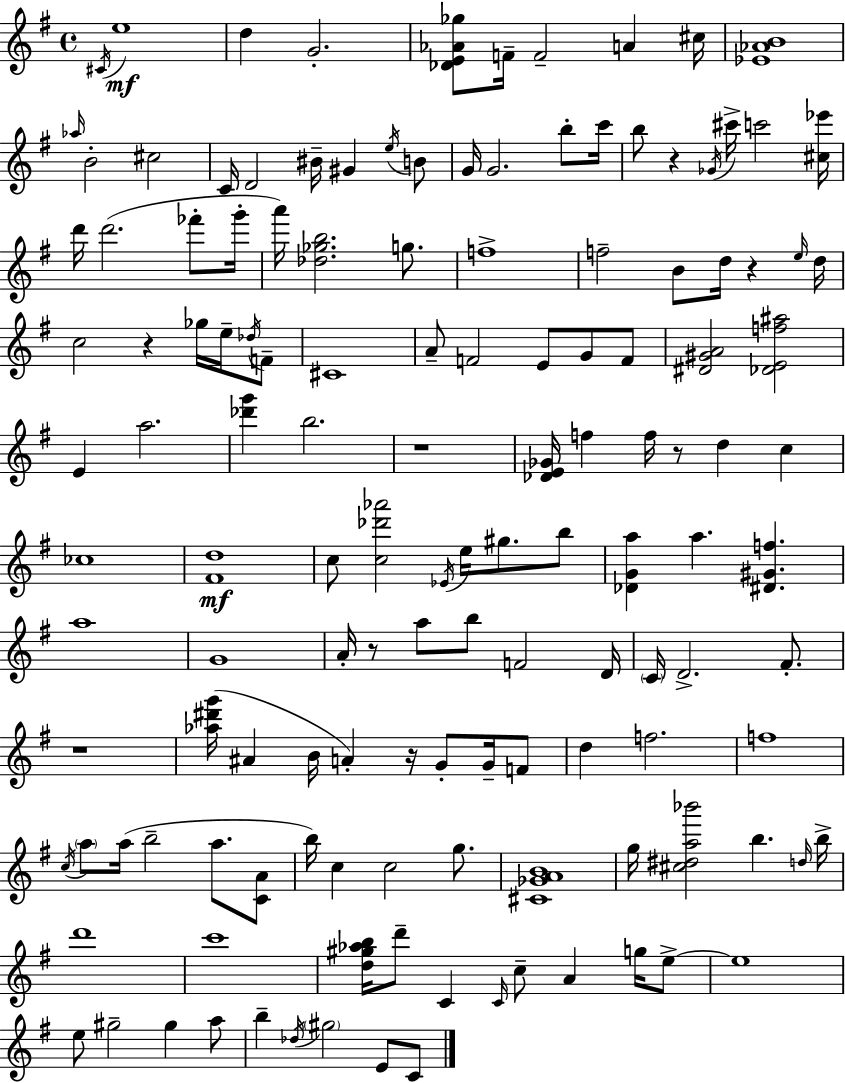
{C#4/s} E5/w D5/q G4/h. [Db4,E4,Ab4,Gb5]/e F4/s F4/h A4/q C#5/s [Eb4,Ab4,B4]/w {Ab5/s} B4/h C#5/h C4/s D4/h B#4/s G#4/q {E5/s} B4/e G4/s G4/h. B5/e C6/s B5/e R/q {Gb4/s} C#6/s C6/h [C#5,Eb6]/s D6/s D6/h. Fb6/e G6/s A6/s [Db5,Gb5,B5]/h. G5/e. F5/w F5/h B4/e D5/s R/q {E5/s} D5/s C5/h R/q Gb5/s E5/s {Db5/s} F4/e C#4/w A4/e F4/h E4/e G4/e F4/e [D#4,G#4,A4]/h [Db4,E4,F5,A#5]/h E4/q A5/h. [Db6,G6]/q B5/h. R/w [Db4,E4,Gb4]/s F5/q F5/s R/e D5/q C5/q Cb5/w [F#4,D5]/w C5/e [C5,Db6,Ab6]/h {Eb4/s} E5/s G#5/e. B5/e [Db4,G4,A5]/q A5/q. [D#4,G#4,F5]/q. A5/w G4/w A4/s R/e A5/e B5/e F4/h D4/s C4/s D4/h. F#4/e. R/w [Ab5,D#6,G6]/s A#4/q B4/s A4/q R/s G4/e G4/s F4/e D5/q F5/h. F5/w {C5/s} A5/e A5/s B5/h A5/e. [C4,A4]/e B5/s C5/q C5/h G5/e. [C#4,Gb4,A4,B4]/w G5/s [C#5,D#5,A5,Bb6]/h B5/q. {D5/s} B5/s D6/w C6/w [D5,G#5,Ab5,B5]/s D6/e C4/q {C4/s} C5/e A4/q G5/s E5/e E5/w E5/e G#5/h G#5/q A5/e B5/q {Db5/s} G#5/h E4/e C4/e